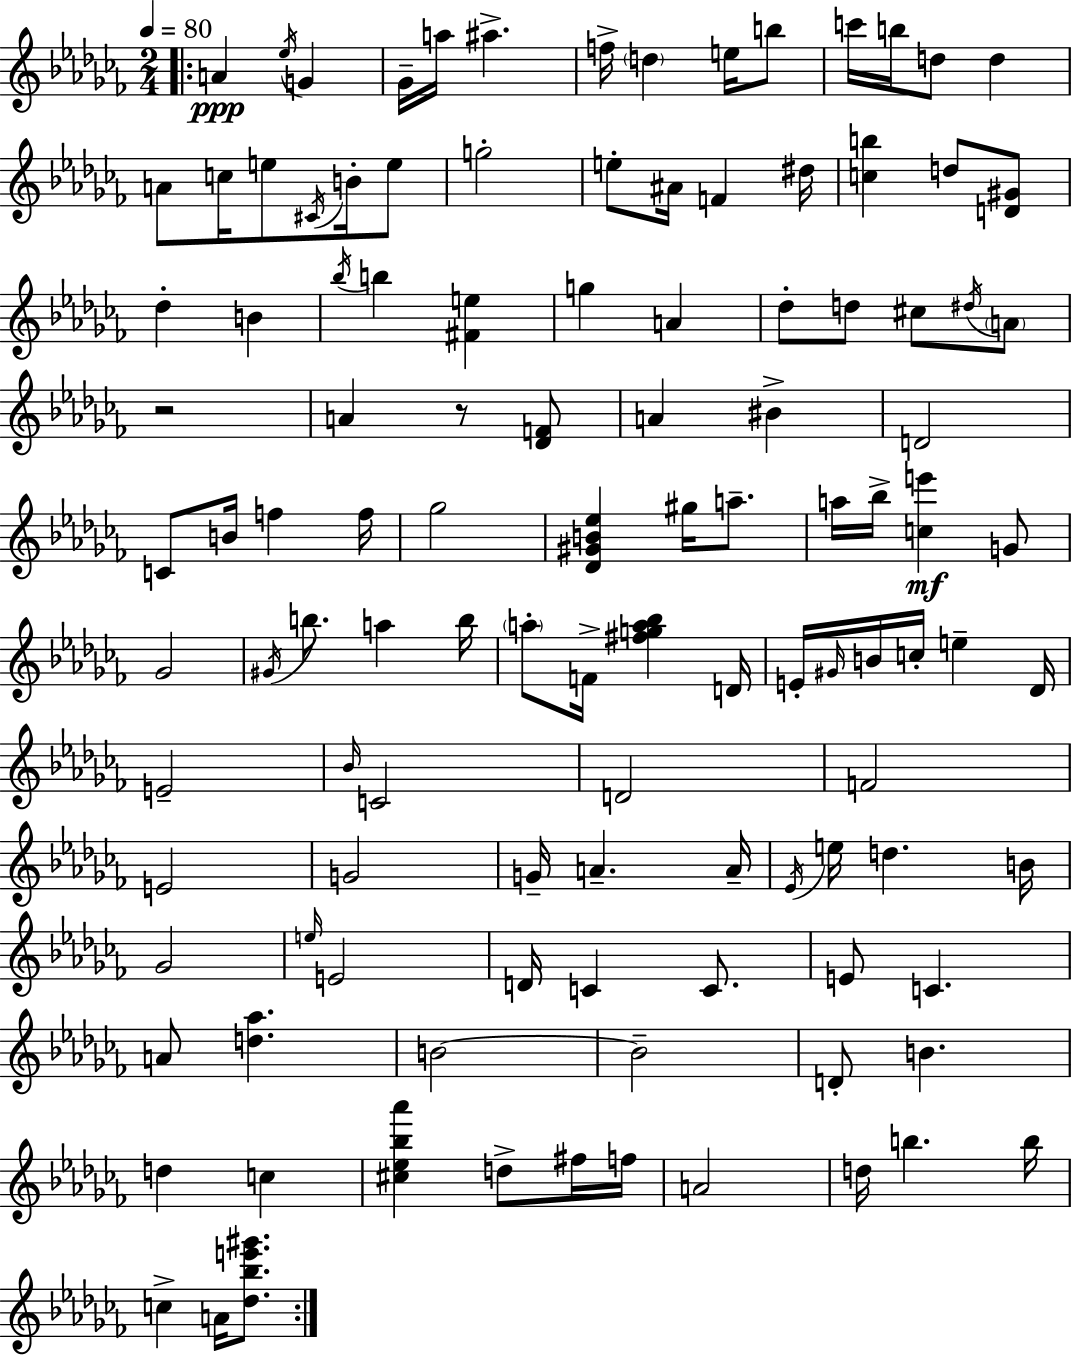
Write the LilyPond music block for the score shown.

{
  \clef treble
  \numericTimeSignature
  \time 2/4
  \key aes \minor
  \tempo 4 = 80
  \repeat volta 2 { \bar ".|:" a'4\ppp \acciaccatura { ees''16 } g'4 | ges'16-- a''16 ais''4.-> | f''16-> \parenthesize d''4 e''16 b''8 | c'''16 b''16 d''8 d''4 | \break a'8 c''16 e''8 \acciaccatura { cis'16 } b'16-. e''8 | g''2-. | e''8-. ais'16 f'4 dis''16 | <c'' b''>4 d''8 <d' gis'>8 | \break des''4-. b'4 | \acciaccatura { bes''16 } b''4 <fis' e''>4 | g''4 a'4 | des''8-. d''8 cis''8 \acciaccatura { dis''16 } \parenthesize a'8 | \break r2 | a'4 r8 <des' f'>8 | a'4 bis'4-> | d'2 | \break c'8 b'16 f''4 f''16 | ges''2 | <des' gis' b' ees''>4 gis''16 a''8.-- | a''16 bes''16-> <c'' e'''>4\mf g'8 | \break ges'2 | \acciaccatura { gis'16 } b''8. a''4 b''16 | \parenthesize a''8-. f'16-> <fis'' g'' a'' bes''>4 d'16 | e'16-. \grace { gis'16 } b'16 c''16-. e''4-- des'16 | \break e'2-- | \grace { bes'16 } c'2 | d'2 | f'2 | \break e'2 | g'2 | g'16-- a'4.-- a'16-- | \acciaccatura { ees'16 } e''16 d''4. b'16 | \break ges'2 | \grace { e''16 } e'2 | d'16 c'4 c'8. | e'8 c'4. | \break a'8 <d'' aes''>4. | b'2~ | b'2-- | d'8-. b'4. | \break d''4 c''4 | <cis'' ees'' bes'' aes'''>4 d''8-> fis''16 f''16 | a'2 | d''16 b''4. b''16 | \break c''4-> a'16 <des'' bes'' e''' gis'''>8. | }
}